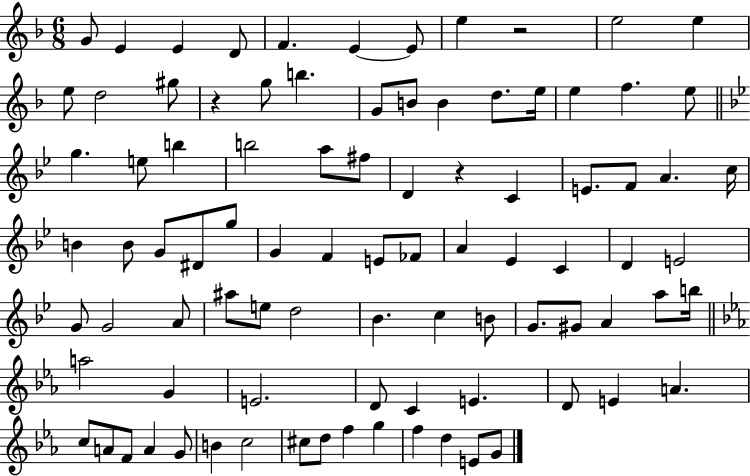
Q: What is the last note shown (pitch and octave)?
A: G4